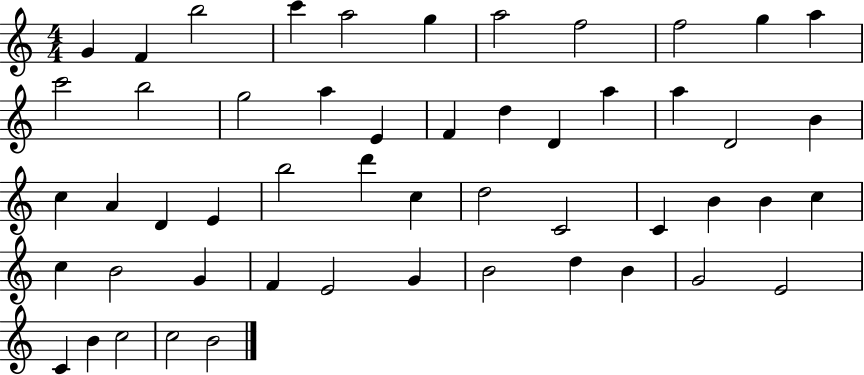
{
  \clef treble
  \numericTimeSignature
  \time 4/4
  \key c \major
  g'4 f'4 b''2 | c'''4 a''2 g''4 | a''2 f''2 | f''2 g''4 a''4 | \break c'''2 b''2 | g''2 a''4 e'4 | f'4 d''4 d'4 a''4 | a''4 d'2 b'4 | \break c''4 a'4 d'4 e'4 | b''2 d'''4 c''4 | d''2 c'2 | c'4 b'4 b'4 c''4 | \break c''4 b'2 g'4 | f'4 e'2 g'4 | b'2 d''4 b'4 | g'2 e'2 | \break c'4 b'4 c''2 | c''2 b'2 | \bar "|."
}